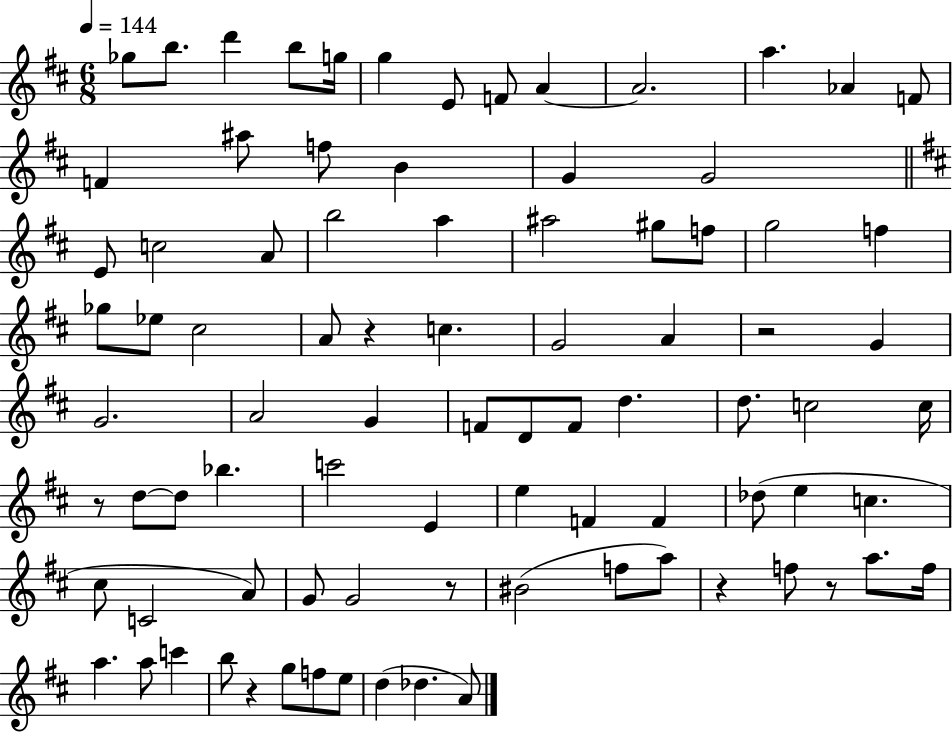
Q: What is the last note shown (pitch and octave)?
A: A4